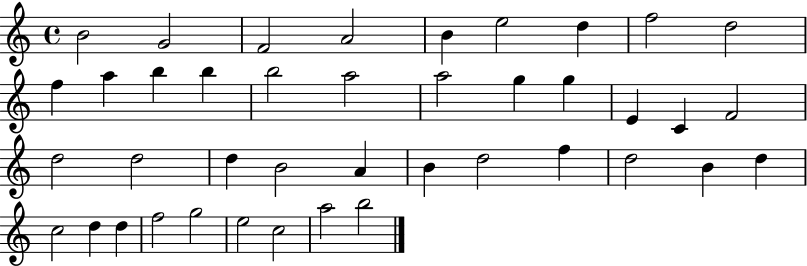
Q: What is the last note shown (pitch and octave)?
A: B5